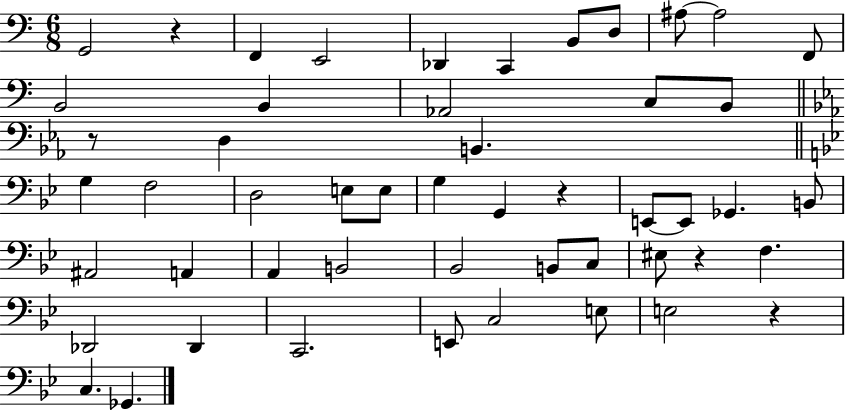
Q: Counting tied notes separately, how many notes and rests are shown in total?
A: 51